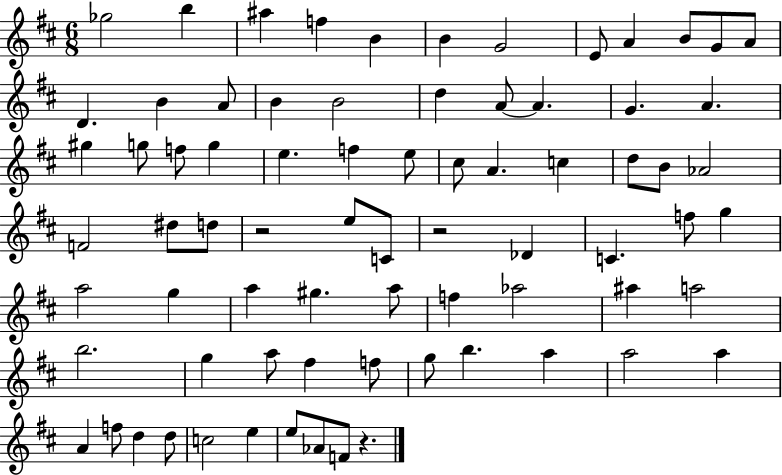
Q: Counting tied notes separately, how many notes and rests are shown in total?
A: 75